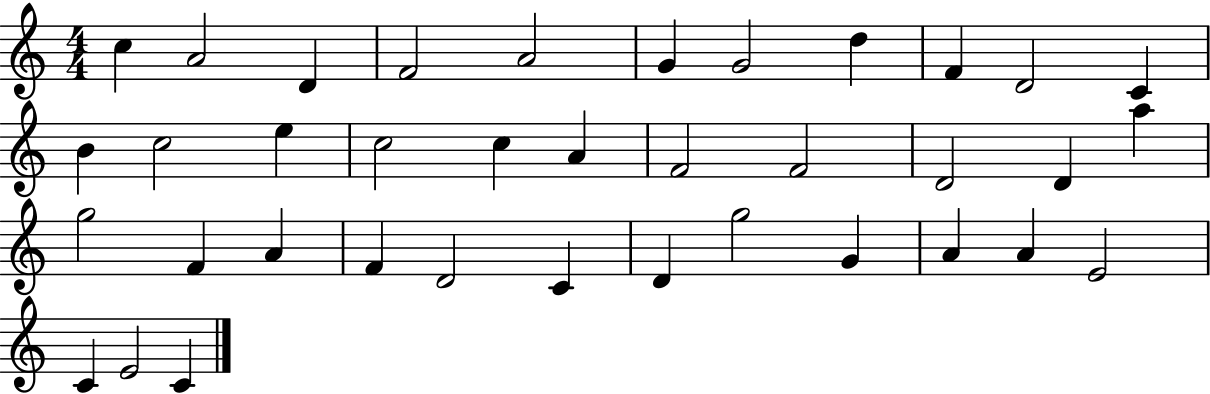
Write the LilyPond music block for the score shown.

{
  \clef treble
  \numericTimeSignature
  \time 4/4
  \key c \major
  c''4 a'2 d'4 | f'2 a'2 | g'4 g'2 d''4 | f'4 d'2 c'4 | \break b'4 c''2 e''4 | c''2 c''4 a'4 | f'2 f'2 | d'2 d'4 a''4 | \break g''2 f'4 a'4 | f'4 d'2 c'4 | d'4 g''2 g'4 | a'4 a'4 e'2 | \break c'4 e'2 c'4 | \bar "|."
}